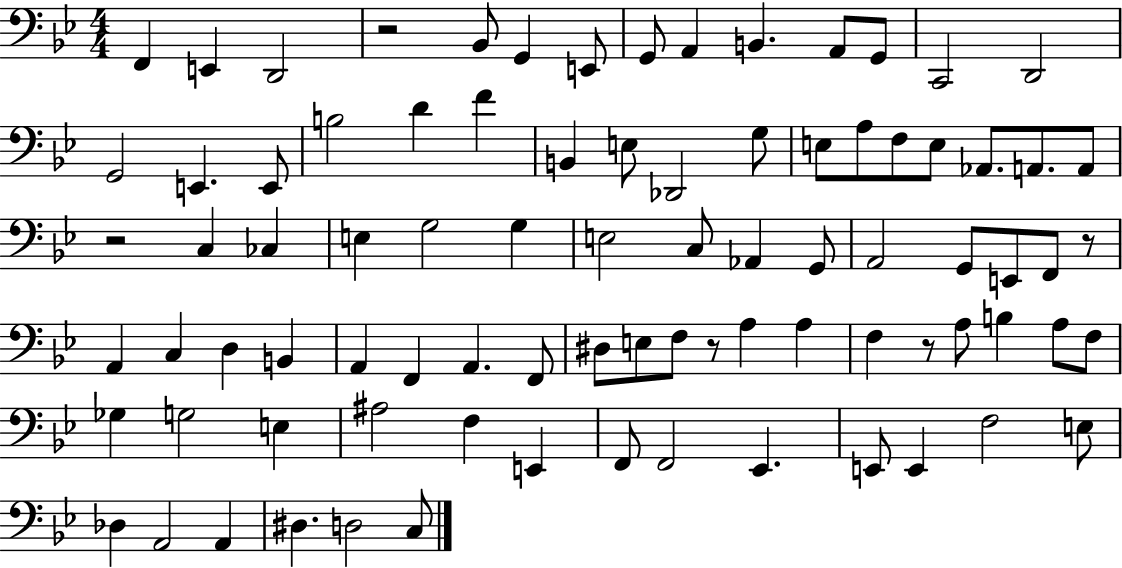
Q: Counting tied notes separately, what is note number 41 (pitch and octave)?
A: G2